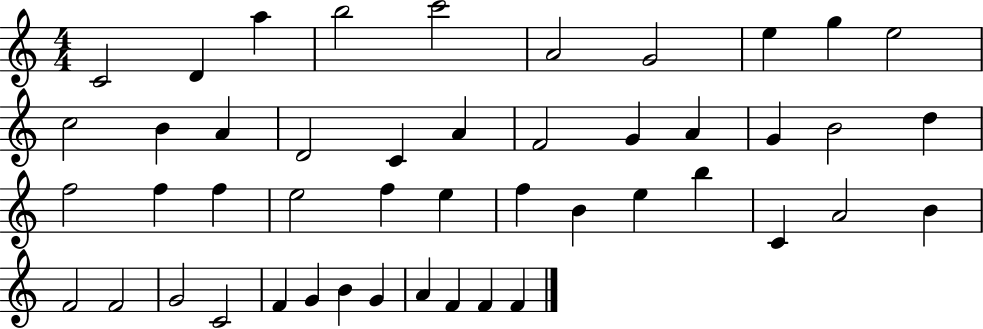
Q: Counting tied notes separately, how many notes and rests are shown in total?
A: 47